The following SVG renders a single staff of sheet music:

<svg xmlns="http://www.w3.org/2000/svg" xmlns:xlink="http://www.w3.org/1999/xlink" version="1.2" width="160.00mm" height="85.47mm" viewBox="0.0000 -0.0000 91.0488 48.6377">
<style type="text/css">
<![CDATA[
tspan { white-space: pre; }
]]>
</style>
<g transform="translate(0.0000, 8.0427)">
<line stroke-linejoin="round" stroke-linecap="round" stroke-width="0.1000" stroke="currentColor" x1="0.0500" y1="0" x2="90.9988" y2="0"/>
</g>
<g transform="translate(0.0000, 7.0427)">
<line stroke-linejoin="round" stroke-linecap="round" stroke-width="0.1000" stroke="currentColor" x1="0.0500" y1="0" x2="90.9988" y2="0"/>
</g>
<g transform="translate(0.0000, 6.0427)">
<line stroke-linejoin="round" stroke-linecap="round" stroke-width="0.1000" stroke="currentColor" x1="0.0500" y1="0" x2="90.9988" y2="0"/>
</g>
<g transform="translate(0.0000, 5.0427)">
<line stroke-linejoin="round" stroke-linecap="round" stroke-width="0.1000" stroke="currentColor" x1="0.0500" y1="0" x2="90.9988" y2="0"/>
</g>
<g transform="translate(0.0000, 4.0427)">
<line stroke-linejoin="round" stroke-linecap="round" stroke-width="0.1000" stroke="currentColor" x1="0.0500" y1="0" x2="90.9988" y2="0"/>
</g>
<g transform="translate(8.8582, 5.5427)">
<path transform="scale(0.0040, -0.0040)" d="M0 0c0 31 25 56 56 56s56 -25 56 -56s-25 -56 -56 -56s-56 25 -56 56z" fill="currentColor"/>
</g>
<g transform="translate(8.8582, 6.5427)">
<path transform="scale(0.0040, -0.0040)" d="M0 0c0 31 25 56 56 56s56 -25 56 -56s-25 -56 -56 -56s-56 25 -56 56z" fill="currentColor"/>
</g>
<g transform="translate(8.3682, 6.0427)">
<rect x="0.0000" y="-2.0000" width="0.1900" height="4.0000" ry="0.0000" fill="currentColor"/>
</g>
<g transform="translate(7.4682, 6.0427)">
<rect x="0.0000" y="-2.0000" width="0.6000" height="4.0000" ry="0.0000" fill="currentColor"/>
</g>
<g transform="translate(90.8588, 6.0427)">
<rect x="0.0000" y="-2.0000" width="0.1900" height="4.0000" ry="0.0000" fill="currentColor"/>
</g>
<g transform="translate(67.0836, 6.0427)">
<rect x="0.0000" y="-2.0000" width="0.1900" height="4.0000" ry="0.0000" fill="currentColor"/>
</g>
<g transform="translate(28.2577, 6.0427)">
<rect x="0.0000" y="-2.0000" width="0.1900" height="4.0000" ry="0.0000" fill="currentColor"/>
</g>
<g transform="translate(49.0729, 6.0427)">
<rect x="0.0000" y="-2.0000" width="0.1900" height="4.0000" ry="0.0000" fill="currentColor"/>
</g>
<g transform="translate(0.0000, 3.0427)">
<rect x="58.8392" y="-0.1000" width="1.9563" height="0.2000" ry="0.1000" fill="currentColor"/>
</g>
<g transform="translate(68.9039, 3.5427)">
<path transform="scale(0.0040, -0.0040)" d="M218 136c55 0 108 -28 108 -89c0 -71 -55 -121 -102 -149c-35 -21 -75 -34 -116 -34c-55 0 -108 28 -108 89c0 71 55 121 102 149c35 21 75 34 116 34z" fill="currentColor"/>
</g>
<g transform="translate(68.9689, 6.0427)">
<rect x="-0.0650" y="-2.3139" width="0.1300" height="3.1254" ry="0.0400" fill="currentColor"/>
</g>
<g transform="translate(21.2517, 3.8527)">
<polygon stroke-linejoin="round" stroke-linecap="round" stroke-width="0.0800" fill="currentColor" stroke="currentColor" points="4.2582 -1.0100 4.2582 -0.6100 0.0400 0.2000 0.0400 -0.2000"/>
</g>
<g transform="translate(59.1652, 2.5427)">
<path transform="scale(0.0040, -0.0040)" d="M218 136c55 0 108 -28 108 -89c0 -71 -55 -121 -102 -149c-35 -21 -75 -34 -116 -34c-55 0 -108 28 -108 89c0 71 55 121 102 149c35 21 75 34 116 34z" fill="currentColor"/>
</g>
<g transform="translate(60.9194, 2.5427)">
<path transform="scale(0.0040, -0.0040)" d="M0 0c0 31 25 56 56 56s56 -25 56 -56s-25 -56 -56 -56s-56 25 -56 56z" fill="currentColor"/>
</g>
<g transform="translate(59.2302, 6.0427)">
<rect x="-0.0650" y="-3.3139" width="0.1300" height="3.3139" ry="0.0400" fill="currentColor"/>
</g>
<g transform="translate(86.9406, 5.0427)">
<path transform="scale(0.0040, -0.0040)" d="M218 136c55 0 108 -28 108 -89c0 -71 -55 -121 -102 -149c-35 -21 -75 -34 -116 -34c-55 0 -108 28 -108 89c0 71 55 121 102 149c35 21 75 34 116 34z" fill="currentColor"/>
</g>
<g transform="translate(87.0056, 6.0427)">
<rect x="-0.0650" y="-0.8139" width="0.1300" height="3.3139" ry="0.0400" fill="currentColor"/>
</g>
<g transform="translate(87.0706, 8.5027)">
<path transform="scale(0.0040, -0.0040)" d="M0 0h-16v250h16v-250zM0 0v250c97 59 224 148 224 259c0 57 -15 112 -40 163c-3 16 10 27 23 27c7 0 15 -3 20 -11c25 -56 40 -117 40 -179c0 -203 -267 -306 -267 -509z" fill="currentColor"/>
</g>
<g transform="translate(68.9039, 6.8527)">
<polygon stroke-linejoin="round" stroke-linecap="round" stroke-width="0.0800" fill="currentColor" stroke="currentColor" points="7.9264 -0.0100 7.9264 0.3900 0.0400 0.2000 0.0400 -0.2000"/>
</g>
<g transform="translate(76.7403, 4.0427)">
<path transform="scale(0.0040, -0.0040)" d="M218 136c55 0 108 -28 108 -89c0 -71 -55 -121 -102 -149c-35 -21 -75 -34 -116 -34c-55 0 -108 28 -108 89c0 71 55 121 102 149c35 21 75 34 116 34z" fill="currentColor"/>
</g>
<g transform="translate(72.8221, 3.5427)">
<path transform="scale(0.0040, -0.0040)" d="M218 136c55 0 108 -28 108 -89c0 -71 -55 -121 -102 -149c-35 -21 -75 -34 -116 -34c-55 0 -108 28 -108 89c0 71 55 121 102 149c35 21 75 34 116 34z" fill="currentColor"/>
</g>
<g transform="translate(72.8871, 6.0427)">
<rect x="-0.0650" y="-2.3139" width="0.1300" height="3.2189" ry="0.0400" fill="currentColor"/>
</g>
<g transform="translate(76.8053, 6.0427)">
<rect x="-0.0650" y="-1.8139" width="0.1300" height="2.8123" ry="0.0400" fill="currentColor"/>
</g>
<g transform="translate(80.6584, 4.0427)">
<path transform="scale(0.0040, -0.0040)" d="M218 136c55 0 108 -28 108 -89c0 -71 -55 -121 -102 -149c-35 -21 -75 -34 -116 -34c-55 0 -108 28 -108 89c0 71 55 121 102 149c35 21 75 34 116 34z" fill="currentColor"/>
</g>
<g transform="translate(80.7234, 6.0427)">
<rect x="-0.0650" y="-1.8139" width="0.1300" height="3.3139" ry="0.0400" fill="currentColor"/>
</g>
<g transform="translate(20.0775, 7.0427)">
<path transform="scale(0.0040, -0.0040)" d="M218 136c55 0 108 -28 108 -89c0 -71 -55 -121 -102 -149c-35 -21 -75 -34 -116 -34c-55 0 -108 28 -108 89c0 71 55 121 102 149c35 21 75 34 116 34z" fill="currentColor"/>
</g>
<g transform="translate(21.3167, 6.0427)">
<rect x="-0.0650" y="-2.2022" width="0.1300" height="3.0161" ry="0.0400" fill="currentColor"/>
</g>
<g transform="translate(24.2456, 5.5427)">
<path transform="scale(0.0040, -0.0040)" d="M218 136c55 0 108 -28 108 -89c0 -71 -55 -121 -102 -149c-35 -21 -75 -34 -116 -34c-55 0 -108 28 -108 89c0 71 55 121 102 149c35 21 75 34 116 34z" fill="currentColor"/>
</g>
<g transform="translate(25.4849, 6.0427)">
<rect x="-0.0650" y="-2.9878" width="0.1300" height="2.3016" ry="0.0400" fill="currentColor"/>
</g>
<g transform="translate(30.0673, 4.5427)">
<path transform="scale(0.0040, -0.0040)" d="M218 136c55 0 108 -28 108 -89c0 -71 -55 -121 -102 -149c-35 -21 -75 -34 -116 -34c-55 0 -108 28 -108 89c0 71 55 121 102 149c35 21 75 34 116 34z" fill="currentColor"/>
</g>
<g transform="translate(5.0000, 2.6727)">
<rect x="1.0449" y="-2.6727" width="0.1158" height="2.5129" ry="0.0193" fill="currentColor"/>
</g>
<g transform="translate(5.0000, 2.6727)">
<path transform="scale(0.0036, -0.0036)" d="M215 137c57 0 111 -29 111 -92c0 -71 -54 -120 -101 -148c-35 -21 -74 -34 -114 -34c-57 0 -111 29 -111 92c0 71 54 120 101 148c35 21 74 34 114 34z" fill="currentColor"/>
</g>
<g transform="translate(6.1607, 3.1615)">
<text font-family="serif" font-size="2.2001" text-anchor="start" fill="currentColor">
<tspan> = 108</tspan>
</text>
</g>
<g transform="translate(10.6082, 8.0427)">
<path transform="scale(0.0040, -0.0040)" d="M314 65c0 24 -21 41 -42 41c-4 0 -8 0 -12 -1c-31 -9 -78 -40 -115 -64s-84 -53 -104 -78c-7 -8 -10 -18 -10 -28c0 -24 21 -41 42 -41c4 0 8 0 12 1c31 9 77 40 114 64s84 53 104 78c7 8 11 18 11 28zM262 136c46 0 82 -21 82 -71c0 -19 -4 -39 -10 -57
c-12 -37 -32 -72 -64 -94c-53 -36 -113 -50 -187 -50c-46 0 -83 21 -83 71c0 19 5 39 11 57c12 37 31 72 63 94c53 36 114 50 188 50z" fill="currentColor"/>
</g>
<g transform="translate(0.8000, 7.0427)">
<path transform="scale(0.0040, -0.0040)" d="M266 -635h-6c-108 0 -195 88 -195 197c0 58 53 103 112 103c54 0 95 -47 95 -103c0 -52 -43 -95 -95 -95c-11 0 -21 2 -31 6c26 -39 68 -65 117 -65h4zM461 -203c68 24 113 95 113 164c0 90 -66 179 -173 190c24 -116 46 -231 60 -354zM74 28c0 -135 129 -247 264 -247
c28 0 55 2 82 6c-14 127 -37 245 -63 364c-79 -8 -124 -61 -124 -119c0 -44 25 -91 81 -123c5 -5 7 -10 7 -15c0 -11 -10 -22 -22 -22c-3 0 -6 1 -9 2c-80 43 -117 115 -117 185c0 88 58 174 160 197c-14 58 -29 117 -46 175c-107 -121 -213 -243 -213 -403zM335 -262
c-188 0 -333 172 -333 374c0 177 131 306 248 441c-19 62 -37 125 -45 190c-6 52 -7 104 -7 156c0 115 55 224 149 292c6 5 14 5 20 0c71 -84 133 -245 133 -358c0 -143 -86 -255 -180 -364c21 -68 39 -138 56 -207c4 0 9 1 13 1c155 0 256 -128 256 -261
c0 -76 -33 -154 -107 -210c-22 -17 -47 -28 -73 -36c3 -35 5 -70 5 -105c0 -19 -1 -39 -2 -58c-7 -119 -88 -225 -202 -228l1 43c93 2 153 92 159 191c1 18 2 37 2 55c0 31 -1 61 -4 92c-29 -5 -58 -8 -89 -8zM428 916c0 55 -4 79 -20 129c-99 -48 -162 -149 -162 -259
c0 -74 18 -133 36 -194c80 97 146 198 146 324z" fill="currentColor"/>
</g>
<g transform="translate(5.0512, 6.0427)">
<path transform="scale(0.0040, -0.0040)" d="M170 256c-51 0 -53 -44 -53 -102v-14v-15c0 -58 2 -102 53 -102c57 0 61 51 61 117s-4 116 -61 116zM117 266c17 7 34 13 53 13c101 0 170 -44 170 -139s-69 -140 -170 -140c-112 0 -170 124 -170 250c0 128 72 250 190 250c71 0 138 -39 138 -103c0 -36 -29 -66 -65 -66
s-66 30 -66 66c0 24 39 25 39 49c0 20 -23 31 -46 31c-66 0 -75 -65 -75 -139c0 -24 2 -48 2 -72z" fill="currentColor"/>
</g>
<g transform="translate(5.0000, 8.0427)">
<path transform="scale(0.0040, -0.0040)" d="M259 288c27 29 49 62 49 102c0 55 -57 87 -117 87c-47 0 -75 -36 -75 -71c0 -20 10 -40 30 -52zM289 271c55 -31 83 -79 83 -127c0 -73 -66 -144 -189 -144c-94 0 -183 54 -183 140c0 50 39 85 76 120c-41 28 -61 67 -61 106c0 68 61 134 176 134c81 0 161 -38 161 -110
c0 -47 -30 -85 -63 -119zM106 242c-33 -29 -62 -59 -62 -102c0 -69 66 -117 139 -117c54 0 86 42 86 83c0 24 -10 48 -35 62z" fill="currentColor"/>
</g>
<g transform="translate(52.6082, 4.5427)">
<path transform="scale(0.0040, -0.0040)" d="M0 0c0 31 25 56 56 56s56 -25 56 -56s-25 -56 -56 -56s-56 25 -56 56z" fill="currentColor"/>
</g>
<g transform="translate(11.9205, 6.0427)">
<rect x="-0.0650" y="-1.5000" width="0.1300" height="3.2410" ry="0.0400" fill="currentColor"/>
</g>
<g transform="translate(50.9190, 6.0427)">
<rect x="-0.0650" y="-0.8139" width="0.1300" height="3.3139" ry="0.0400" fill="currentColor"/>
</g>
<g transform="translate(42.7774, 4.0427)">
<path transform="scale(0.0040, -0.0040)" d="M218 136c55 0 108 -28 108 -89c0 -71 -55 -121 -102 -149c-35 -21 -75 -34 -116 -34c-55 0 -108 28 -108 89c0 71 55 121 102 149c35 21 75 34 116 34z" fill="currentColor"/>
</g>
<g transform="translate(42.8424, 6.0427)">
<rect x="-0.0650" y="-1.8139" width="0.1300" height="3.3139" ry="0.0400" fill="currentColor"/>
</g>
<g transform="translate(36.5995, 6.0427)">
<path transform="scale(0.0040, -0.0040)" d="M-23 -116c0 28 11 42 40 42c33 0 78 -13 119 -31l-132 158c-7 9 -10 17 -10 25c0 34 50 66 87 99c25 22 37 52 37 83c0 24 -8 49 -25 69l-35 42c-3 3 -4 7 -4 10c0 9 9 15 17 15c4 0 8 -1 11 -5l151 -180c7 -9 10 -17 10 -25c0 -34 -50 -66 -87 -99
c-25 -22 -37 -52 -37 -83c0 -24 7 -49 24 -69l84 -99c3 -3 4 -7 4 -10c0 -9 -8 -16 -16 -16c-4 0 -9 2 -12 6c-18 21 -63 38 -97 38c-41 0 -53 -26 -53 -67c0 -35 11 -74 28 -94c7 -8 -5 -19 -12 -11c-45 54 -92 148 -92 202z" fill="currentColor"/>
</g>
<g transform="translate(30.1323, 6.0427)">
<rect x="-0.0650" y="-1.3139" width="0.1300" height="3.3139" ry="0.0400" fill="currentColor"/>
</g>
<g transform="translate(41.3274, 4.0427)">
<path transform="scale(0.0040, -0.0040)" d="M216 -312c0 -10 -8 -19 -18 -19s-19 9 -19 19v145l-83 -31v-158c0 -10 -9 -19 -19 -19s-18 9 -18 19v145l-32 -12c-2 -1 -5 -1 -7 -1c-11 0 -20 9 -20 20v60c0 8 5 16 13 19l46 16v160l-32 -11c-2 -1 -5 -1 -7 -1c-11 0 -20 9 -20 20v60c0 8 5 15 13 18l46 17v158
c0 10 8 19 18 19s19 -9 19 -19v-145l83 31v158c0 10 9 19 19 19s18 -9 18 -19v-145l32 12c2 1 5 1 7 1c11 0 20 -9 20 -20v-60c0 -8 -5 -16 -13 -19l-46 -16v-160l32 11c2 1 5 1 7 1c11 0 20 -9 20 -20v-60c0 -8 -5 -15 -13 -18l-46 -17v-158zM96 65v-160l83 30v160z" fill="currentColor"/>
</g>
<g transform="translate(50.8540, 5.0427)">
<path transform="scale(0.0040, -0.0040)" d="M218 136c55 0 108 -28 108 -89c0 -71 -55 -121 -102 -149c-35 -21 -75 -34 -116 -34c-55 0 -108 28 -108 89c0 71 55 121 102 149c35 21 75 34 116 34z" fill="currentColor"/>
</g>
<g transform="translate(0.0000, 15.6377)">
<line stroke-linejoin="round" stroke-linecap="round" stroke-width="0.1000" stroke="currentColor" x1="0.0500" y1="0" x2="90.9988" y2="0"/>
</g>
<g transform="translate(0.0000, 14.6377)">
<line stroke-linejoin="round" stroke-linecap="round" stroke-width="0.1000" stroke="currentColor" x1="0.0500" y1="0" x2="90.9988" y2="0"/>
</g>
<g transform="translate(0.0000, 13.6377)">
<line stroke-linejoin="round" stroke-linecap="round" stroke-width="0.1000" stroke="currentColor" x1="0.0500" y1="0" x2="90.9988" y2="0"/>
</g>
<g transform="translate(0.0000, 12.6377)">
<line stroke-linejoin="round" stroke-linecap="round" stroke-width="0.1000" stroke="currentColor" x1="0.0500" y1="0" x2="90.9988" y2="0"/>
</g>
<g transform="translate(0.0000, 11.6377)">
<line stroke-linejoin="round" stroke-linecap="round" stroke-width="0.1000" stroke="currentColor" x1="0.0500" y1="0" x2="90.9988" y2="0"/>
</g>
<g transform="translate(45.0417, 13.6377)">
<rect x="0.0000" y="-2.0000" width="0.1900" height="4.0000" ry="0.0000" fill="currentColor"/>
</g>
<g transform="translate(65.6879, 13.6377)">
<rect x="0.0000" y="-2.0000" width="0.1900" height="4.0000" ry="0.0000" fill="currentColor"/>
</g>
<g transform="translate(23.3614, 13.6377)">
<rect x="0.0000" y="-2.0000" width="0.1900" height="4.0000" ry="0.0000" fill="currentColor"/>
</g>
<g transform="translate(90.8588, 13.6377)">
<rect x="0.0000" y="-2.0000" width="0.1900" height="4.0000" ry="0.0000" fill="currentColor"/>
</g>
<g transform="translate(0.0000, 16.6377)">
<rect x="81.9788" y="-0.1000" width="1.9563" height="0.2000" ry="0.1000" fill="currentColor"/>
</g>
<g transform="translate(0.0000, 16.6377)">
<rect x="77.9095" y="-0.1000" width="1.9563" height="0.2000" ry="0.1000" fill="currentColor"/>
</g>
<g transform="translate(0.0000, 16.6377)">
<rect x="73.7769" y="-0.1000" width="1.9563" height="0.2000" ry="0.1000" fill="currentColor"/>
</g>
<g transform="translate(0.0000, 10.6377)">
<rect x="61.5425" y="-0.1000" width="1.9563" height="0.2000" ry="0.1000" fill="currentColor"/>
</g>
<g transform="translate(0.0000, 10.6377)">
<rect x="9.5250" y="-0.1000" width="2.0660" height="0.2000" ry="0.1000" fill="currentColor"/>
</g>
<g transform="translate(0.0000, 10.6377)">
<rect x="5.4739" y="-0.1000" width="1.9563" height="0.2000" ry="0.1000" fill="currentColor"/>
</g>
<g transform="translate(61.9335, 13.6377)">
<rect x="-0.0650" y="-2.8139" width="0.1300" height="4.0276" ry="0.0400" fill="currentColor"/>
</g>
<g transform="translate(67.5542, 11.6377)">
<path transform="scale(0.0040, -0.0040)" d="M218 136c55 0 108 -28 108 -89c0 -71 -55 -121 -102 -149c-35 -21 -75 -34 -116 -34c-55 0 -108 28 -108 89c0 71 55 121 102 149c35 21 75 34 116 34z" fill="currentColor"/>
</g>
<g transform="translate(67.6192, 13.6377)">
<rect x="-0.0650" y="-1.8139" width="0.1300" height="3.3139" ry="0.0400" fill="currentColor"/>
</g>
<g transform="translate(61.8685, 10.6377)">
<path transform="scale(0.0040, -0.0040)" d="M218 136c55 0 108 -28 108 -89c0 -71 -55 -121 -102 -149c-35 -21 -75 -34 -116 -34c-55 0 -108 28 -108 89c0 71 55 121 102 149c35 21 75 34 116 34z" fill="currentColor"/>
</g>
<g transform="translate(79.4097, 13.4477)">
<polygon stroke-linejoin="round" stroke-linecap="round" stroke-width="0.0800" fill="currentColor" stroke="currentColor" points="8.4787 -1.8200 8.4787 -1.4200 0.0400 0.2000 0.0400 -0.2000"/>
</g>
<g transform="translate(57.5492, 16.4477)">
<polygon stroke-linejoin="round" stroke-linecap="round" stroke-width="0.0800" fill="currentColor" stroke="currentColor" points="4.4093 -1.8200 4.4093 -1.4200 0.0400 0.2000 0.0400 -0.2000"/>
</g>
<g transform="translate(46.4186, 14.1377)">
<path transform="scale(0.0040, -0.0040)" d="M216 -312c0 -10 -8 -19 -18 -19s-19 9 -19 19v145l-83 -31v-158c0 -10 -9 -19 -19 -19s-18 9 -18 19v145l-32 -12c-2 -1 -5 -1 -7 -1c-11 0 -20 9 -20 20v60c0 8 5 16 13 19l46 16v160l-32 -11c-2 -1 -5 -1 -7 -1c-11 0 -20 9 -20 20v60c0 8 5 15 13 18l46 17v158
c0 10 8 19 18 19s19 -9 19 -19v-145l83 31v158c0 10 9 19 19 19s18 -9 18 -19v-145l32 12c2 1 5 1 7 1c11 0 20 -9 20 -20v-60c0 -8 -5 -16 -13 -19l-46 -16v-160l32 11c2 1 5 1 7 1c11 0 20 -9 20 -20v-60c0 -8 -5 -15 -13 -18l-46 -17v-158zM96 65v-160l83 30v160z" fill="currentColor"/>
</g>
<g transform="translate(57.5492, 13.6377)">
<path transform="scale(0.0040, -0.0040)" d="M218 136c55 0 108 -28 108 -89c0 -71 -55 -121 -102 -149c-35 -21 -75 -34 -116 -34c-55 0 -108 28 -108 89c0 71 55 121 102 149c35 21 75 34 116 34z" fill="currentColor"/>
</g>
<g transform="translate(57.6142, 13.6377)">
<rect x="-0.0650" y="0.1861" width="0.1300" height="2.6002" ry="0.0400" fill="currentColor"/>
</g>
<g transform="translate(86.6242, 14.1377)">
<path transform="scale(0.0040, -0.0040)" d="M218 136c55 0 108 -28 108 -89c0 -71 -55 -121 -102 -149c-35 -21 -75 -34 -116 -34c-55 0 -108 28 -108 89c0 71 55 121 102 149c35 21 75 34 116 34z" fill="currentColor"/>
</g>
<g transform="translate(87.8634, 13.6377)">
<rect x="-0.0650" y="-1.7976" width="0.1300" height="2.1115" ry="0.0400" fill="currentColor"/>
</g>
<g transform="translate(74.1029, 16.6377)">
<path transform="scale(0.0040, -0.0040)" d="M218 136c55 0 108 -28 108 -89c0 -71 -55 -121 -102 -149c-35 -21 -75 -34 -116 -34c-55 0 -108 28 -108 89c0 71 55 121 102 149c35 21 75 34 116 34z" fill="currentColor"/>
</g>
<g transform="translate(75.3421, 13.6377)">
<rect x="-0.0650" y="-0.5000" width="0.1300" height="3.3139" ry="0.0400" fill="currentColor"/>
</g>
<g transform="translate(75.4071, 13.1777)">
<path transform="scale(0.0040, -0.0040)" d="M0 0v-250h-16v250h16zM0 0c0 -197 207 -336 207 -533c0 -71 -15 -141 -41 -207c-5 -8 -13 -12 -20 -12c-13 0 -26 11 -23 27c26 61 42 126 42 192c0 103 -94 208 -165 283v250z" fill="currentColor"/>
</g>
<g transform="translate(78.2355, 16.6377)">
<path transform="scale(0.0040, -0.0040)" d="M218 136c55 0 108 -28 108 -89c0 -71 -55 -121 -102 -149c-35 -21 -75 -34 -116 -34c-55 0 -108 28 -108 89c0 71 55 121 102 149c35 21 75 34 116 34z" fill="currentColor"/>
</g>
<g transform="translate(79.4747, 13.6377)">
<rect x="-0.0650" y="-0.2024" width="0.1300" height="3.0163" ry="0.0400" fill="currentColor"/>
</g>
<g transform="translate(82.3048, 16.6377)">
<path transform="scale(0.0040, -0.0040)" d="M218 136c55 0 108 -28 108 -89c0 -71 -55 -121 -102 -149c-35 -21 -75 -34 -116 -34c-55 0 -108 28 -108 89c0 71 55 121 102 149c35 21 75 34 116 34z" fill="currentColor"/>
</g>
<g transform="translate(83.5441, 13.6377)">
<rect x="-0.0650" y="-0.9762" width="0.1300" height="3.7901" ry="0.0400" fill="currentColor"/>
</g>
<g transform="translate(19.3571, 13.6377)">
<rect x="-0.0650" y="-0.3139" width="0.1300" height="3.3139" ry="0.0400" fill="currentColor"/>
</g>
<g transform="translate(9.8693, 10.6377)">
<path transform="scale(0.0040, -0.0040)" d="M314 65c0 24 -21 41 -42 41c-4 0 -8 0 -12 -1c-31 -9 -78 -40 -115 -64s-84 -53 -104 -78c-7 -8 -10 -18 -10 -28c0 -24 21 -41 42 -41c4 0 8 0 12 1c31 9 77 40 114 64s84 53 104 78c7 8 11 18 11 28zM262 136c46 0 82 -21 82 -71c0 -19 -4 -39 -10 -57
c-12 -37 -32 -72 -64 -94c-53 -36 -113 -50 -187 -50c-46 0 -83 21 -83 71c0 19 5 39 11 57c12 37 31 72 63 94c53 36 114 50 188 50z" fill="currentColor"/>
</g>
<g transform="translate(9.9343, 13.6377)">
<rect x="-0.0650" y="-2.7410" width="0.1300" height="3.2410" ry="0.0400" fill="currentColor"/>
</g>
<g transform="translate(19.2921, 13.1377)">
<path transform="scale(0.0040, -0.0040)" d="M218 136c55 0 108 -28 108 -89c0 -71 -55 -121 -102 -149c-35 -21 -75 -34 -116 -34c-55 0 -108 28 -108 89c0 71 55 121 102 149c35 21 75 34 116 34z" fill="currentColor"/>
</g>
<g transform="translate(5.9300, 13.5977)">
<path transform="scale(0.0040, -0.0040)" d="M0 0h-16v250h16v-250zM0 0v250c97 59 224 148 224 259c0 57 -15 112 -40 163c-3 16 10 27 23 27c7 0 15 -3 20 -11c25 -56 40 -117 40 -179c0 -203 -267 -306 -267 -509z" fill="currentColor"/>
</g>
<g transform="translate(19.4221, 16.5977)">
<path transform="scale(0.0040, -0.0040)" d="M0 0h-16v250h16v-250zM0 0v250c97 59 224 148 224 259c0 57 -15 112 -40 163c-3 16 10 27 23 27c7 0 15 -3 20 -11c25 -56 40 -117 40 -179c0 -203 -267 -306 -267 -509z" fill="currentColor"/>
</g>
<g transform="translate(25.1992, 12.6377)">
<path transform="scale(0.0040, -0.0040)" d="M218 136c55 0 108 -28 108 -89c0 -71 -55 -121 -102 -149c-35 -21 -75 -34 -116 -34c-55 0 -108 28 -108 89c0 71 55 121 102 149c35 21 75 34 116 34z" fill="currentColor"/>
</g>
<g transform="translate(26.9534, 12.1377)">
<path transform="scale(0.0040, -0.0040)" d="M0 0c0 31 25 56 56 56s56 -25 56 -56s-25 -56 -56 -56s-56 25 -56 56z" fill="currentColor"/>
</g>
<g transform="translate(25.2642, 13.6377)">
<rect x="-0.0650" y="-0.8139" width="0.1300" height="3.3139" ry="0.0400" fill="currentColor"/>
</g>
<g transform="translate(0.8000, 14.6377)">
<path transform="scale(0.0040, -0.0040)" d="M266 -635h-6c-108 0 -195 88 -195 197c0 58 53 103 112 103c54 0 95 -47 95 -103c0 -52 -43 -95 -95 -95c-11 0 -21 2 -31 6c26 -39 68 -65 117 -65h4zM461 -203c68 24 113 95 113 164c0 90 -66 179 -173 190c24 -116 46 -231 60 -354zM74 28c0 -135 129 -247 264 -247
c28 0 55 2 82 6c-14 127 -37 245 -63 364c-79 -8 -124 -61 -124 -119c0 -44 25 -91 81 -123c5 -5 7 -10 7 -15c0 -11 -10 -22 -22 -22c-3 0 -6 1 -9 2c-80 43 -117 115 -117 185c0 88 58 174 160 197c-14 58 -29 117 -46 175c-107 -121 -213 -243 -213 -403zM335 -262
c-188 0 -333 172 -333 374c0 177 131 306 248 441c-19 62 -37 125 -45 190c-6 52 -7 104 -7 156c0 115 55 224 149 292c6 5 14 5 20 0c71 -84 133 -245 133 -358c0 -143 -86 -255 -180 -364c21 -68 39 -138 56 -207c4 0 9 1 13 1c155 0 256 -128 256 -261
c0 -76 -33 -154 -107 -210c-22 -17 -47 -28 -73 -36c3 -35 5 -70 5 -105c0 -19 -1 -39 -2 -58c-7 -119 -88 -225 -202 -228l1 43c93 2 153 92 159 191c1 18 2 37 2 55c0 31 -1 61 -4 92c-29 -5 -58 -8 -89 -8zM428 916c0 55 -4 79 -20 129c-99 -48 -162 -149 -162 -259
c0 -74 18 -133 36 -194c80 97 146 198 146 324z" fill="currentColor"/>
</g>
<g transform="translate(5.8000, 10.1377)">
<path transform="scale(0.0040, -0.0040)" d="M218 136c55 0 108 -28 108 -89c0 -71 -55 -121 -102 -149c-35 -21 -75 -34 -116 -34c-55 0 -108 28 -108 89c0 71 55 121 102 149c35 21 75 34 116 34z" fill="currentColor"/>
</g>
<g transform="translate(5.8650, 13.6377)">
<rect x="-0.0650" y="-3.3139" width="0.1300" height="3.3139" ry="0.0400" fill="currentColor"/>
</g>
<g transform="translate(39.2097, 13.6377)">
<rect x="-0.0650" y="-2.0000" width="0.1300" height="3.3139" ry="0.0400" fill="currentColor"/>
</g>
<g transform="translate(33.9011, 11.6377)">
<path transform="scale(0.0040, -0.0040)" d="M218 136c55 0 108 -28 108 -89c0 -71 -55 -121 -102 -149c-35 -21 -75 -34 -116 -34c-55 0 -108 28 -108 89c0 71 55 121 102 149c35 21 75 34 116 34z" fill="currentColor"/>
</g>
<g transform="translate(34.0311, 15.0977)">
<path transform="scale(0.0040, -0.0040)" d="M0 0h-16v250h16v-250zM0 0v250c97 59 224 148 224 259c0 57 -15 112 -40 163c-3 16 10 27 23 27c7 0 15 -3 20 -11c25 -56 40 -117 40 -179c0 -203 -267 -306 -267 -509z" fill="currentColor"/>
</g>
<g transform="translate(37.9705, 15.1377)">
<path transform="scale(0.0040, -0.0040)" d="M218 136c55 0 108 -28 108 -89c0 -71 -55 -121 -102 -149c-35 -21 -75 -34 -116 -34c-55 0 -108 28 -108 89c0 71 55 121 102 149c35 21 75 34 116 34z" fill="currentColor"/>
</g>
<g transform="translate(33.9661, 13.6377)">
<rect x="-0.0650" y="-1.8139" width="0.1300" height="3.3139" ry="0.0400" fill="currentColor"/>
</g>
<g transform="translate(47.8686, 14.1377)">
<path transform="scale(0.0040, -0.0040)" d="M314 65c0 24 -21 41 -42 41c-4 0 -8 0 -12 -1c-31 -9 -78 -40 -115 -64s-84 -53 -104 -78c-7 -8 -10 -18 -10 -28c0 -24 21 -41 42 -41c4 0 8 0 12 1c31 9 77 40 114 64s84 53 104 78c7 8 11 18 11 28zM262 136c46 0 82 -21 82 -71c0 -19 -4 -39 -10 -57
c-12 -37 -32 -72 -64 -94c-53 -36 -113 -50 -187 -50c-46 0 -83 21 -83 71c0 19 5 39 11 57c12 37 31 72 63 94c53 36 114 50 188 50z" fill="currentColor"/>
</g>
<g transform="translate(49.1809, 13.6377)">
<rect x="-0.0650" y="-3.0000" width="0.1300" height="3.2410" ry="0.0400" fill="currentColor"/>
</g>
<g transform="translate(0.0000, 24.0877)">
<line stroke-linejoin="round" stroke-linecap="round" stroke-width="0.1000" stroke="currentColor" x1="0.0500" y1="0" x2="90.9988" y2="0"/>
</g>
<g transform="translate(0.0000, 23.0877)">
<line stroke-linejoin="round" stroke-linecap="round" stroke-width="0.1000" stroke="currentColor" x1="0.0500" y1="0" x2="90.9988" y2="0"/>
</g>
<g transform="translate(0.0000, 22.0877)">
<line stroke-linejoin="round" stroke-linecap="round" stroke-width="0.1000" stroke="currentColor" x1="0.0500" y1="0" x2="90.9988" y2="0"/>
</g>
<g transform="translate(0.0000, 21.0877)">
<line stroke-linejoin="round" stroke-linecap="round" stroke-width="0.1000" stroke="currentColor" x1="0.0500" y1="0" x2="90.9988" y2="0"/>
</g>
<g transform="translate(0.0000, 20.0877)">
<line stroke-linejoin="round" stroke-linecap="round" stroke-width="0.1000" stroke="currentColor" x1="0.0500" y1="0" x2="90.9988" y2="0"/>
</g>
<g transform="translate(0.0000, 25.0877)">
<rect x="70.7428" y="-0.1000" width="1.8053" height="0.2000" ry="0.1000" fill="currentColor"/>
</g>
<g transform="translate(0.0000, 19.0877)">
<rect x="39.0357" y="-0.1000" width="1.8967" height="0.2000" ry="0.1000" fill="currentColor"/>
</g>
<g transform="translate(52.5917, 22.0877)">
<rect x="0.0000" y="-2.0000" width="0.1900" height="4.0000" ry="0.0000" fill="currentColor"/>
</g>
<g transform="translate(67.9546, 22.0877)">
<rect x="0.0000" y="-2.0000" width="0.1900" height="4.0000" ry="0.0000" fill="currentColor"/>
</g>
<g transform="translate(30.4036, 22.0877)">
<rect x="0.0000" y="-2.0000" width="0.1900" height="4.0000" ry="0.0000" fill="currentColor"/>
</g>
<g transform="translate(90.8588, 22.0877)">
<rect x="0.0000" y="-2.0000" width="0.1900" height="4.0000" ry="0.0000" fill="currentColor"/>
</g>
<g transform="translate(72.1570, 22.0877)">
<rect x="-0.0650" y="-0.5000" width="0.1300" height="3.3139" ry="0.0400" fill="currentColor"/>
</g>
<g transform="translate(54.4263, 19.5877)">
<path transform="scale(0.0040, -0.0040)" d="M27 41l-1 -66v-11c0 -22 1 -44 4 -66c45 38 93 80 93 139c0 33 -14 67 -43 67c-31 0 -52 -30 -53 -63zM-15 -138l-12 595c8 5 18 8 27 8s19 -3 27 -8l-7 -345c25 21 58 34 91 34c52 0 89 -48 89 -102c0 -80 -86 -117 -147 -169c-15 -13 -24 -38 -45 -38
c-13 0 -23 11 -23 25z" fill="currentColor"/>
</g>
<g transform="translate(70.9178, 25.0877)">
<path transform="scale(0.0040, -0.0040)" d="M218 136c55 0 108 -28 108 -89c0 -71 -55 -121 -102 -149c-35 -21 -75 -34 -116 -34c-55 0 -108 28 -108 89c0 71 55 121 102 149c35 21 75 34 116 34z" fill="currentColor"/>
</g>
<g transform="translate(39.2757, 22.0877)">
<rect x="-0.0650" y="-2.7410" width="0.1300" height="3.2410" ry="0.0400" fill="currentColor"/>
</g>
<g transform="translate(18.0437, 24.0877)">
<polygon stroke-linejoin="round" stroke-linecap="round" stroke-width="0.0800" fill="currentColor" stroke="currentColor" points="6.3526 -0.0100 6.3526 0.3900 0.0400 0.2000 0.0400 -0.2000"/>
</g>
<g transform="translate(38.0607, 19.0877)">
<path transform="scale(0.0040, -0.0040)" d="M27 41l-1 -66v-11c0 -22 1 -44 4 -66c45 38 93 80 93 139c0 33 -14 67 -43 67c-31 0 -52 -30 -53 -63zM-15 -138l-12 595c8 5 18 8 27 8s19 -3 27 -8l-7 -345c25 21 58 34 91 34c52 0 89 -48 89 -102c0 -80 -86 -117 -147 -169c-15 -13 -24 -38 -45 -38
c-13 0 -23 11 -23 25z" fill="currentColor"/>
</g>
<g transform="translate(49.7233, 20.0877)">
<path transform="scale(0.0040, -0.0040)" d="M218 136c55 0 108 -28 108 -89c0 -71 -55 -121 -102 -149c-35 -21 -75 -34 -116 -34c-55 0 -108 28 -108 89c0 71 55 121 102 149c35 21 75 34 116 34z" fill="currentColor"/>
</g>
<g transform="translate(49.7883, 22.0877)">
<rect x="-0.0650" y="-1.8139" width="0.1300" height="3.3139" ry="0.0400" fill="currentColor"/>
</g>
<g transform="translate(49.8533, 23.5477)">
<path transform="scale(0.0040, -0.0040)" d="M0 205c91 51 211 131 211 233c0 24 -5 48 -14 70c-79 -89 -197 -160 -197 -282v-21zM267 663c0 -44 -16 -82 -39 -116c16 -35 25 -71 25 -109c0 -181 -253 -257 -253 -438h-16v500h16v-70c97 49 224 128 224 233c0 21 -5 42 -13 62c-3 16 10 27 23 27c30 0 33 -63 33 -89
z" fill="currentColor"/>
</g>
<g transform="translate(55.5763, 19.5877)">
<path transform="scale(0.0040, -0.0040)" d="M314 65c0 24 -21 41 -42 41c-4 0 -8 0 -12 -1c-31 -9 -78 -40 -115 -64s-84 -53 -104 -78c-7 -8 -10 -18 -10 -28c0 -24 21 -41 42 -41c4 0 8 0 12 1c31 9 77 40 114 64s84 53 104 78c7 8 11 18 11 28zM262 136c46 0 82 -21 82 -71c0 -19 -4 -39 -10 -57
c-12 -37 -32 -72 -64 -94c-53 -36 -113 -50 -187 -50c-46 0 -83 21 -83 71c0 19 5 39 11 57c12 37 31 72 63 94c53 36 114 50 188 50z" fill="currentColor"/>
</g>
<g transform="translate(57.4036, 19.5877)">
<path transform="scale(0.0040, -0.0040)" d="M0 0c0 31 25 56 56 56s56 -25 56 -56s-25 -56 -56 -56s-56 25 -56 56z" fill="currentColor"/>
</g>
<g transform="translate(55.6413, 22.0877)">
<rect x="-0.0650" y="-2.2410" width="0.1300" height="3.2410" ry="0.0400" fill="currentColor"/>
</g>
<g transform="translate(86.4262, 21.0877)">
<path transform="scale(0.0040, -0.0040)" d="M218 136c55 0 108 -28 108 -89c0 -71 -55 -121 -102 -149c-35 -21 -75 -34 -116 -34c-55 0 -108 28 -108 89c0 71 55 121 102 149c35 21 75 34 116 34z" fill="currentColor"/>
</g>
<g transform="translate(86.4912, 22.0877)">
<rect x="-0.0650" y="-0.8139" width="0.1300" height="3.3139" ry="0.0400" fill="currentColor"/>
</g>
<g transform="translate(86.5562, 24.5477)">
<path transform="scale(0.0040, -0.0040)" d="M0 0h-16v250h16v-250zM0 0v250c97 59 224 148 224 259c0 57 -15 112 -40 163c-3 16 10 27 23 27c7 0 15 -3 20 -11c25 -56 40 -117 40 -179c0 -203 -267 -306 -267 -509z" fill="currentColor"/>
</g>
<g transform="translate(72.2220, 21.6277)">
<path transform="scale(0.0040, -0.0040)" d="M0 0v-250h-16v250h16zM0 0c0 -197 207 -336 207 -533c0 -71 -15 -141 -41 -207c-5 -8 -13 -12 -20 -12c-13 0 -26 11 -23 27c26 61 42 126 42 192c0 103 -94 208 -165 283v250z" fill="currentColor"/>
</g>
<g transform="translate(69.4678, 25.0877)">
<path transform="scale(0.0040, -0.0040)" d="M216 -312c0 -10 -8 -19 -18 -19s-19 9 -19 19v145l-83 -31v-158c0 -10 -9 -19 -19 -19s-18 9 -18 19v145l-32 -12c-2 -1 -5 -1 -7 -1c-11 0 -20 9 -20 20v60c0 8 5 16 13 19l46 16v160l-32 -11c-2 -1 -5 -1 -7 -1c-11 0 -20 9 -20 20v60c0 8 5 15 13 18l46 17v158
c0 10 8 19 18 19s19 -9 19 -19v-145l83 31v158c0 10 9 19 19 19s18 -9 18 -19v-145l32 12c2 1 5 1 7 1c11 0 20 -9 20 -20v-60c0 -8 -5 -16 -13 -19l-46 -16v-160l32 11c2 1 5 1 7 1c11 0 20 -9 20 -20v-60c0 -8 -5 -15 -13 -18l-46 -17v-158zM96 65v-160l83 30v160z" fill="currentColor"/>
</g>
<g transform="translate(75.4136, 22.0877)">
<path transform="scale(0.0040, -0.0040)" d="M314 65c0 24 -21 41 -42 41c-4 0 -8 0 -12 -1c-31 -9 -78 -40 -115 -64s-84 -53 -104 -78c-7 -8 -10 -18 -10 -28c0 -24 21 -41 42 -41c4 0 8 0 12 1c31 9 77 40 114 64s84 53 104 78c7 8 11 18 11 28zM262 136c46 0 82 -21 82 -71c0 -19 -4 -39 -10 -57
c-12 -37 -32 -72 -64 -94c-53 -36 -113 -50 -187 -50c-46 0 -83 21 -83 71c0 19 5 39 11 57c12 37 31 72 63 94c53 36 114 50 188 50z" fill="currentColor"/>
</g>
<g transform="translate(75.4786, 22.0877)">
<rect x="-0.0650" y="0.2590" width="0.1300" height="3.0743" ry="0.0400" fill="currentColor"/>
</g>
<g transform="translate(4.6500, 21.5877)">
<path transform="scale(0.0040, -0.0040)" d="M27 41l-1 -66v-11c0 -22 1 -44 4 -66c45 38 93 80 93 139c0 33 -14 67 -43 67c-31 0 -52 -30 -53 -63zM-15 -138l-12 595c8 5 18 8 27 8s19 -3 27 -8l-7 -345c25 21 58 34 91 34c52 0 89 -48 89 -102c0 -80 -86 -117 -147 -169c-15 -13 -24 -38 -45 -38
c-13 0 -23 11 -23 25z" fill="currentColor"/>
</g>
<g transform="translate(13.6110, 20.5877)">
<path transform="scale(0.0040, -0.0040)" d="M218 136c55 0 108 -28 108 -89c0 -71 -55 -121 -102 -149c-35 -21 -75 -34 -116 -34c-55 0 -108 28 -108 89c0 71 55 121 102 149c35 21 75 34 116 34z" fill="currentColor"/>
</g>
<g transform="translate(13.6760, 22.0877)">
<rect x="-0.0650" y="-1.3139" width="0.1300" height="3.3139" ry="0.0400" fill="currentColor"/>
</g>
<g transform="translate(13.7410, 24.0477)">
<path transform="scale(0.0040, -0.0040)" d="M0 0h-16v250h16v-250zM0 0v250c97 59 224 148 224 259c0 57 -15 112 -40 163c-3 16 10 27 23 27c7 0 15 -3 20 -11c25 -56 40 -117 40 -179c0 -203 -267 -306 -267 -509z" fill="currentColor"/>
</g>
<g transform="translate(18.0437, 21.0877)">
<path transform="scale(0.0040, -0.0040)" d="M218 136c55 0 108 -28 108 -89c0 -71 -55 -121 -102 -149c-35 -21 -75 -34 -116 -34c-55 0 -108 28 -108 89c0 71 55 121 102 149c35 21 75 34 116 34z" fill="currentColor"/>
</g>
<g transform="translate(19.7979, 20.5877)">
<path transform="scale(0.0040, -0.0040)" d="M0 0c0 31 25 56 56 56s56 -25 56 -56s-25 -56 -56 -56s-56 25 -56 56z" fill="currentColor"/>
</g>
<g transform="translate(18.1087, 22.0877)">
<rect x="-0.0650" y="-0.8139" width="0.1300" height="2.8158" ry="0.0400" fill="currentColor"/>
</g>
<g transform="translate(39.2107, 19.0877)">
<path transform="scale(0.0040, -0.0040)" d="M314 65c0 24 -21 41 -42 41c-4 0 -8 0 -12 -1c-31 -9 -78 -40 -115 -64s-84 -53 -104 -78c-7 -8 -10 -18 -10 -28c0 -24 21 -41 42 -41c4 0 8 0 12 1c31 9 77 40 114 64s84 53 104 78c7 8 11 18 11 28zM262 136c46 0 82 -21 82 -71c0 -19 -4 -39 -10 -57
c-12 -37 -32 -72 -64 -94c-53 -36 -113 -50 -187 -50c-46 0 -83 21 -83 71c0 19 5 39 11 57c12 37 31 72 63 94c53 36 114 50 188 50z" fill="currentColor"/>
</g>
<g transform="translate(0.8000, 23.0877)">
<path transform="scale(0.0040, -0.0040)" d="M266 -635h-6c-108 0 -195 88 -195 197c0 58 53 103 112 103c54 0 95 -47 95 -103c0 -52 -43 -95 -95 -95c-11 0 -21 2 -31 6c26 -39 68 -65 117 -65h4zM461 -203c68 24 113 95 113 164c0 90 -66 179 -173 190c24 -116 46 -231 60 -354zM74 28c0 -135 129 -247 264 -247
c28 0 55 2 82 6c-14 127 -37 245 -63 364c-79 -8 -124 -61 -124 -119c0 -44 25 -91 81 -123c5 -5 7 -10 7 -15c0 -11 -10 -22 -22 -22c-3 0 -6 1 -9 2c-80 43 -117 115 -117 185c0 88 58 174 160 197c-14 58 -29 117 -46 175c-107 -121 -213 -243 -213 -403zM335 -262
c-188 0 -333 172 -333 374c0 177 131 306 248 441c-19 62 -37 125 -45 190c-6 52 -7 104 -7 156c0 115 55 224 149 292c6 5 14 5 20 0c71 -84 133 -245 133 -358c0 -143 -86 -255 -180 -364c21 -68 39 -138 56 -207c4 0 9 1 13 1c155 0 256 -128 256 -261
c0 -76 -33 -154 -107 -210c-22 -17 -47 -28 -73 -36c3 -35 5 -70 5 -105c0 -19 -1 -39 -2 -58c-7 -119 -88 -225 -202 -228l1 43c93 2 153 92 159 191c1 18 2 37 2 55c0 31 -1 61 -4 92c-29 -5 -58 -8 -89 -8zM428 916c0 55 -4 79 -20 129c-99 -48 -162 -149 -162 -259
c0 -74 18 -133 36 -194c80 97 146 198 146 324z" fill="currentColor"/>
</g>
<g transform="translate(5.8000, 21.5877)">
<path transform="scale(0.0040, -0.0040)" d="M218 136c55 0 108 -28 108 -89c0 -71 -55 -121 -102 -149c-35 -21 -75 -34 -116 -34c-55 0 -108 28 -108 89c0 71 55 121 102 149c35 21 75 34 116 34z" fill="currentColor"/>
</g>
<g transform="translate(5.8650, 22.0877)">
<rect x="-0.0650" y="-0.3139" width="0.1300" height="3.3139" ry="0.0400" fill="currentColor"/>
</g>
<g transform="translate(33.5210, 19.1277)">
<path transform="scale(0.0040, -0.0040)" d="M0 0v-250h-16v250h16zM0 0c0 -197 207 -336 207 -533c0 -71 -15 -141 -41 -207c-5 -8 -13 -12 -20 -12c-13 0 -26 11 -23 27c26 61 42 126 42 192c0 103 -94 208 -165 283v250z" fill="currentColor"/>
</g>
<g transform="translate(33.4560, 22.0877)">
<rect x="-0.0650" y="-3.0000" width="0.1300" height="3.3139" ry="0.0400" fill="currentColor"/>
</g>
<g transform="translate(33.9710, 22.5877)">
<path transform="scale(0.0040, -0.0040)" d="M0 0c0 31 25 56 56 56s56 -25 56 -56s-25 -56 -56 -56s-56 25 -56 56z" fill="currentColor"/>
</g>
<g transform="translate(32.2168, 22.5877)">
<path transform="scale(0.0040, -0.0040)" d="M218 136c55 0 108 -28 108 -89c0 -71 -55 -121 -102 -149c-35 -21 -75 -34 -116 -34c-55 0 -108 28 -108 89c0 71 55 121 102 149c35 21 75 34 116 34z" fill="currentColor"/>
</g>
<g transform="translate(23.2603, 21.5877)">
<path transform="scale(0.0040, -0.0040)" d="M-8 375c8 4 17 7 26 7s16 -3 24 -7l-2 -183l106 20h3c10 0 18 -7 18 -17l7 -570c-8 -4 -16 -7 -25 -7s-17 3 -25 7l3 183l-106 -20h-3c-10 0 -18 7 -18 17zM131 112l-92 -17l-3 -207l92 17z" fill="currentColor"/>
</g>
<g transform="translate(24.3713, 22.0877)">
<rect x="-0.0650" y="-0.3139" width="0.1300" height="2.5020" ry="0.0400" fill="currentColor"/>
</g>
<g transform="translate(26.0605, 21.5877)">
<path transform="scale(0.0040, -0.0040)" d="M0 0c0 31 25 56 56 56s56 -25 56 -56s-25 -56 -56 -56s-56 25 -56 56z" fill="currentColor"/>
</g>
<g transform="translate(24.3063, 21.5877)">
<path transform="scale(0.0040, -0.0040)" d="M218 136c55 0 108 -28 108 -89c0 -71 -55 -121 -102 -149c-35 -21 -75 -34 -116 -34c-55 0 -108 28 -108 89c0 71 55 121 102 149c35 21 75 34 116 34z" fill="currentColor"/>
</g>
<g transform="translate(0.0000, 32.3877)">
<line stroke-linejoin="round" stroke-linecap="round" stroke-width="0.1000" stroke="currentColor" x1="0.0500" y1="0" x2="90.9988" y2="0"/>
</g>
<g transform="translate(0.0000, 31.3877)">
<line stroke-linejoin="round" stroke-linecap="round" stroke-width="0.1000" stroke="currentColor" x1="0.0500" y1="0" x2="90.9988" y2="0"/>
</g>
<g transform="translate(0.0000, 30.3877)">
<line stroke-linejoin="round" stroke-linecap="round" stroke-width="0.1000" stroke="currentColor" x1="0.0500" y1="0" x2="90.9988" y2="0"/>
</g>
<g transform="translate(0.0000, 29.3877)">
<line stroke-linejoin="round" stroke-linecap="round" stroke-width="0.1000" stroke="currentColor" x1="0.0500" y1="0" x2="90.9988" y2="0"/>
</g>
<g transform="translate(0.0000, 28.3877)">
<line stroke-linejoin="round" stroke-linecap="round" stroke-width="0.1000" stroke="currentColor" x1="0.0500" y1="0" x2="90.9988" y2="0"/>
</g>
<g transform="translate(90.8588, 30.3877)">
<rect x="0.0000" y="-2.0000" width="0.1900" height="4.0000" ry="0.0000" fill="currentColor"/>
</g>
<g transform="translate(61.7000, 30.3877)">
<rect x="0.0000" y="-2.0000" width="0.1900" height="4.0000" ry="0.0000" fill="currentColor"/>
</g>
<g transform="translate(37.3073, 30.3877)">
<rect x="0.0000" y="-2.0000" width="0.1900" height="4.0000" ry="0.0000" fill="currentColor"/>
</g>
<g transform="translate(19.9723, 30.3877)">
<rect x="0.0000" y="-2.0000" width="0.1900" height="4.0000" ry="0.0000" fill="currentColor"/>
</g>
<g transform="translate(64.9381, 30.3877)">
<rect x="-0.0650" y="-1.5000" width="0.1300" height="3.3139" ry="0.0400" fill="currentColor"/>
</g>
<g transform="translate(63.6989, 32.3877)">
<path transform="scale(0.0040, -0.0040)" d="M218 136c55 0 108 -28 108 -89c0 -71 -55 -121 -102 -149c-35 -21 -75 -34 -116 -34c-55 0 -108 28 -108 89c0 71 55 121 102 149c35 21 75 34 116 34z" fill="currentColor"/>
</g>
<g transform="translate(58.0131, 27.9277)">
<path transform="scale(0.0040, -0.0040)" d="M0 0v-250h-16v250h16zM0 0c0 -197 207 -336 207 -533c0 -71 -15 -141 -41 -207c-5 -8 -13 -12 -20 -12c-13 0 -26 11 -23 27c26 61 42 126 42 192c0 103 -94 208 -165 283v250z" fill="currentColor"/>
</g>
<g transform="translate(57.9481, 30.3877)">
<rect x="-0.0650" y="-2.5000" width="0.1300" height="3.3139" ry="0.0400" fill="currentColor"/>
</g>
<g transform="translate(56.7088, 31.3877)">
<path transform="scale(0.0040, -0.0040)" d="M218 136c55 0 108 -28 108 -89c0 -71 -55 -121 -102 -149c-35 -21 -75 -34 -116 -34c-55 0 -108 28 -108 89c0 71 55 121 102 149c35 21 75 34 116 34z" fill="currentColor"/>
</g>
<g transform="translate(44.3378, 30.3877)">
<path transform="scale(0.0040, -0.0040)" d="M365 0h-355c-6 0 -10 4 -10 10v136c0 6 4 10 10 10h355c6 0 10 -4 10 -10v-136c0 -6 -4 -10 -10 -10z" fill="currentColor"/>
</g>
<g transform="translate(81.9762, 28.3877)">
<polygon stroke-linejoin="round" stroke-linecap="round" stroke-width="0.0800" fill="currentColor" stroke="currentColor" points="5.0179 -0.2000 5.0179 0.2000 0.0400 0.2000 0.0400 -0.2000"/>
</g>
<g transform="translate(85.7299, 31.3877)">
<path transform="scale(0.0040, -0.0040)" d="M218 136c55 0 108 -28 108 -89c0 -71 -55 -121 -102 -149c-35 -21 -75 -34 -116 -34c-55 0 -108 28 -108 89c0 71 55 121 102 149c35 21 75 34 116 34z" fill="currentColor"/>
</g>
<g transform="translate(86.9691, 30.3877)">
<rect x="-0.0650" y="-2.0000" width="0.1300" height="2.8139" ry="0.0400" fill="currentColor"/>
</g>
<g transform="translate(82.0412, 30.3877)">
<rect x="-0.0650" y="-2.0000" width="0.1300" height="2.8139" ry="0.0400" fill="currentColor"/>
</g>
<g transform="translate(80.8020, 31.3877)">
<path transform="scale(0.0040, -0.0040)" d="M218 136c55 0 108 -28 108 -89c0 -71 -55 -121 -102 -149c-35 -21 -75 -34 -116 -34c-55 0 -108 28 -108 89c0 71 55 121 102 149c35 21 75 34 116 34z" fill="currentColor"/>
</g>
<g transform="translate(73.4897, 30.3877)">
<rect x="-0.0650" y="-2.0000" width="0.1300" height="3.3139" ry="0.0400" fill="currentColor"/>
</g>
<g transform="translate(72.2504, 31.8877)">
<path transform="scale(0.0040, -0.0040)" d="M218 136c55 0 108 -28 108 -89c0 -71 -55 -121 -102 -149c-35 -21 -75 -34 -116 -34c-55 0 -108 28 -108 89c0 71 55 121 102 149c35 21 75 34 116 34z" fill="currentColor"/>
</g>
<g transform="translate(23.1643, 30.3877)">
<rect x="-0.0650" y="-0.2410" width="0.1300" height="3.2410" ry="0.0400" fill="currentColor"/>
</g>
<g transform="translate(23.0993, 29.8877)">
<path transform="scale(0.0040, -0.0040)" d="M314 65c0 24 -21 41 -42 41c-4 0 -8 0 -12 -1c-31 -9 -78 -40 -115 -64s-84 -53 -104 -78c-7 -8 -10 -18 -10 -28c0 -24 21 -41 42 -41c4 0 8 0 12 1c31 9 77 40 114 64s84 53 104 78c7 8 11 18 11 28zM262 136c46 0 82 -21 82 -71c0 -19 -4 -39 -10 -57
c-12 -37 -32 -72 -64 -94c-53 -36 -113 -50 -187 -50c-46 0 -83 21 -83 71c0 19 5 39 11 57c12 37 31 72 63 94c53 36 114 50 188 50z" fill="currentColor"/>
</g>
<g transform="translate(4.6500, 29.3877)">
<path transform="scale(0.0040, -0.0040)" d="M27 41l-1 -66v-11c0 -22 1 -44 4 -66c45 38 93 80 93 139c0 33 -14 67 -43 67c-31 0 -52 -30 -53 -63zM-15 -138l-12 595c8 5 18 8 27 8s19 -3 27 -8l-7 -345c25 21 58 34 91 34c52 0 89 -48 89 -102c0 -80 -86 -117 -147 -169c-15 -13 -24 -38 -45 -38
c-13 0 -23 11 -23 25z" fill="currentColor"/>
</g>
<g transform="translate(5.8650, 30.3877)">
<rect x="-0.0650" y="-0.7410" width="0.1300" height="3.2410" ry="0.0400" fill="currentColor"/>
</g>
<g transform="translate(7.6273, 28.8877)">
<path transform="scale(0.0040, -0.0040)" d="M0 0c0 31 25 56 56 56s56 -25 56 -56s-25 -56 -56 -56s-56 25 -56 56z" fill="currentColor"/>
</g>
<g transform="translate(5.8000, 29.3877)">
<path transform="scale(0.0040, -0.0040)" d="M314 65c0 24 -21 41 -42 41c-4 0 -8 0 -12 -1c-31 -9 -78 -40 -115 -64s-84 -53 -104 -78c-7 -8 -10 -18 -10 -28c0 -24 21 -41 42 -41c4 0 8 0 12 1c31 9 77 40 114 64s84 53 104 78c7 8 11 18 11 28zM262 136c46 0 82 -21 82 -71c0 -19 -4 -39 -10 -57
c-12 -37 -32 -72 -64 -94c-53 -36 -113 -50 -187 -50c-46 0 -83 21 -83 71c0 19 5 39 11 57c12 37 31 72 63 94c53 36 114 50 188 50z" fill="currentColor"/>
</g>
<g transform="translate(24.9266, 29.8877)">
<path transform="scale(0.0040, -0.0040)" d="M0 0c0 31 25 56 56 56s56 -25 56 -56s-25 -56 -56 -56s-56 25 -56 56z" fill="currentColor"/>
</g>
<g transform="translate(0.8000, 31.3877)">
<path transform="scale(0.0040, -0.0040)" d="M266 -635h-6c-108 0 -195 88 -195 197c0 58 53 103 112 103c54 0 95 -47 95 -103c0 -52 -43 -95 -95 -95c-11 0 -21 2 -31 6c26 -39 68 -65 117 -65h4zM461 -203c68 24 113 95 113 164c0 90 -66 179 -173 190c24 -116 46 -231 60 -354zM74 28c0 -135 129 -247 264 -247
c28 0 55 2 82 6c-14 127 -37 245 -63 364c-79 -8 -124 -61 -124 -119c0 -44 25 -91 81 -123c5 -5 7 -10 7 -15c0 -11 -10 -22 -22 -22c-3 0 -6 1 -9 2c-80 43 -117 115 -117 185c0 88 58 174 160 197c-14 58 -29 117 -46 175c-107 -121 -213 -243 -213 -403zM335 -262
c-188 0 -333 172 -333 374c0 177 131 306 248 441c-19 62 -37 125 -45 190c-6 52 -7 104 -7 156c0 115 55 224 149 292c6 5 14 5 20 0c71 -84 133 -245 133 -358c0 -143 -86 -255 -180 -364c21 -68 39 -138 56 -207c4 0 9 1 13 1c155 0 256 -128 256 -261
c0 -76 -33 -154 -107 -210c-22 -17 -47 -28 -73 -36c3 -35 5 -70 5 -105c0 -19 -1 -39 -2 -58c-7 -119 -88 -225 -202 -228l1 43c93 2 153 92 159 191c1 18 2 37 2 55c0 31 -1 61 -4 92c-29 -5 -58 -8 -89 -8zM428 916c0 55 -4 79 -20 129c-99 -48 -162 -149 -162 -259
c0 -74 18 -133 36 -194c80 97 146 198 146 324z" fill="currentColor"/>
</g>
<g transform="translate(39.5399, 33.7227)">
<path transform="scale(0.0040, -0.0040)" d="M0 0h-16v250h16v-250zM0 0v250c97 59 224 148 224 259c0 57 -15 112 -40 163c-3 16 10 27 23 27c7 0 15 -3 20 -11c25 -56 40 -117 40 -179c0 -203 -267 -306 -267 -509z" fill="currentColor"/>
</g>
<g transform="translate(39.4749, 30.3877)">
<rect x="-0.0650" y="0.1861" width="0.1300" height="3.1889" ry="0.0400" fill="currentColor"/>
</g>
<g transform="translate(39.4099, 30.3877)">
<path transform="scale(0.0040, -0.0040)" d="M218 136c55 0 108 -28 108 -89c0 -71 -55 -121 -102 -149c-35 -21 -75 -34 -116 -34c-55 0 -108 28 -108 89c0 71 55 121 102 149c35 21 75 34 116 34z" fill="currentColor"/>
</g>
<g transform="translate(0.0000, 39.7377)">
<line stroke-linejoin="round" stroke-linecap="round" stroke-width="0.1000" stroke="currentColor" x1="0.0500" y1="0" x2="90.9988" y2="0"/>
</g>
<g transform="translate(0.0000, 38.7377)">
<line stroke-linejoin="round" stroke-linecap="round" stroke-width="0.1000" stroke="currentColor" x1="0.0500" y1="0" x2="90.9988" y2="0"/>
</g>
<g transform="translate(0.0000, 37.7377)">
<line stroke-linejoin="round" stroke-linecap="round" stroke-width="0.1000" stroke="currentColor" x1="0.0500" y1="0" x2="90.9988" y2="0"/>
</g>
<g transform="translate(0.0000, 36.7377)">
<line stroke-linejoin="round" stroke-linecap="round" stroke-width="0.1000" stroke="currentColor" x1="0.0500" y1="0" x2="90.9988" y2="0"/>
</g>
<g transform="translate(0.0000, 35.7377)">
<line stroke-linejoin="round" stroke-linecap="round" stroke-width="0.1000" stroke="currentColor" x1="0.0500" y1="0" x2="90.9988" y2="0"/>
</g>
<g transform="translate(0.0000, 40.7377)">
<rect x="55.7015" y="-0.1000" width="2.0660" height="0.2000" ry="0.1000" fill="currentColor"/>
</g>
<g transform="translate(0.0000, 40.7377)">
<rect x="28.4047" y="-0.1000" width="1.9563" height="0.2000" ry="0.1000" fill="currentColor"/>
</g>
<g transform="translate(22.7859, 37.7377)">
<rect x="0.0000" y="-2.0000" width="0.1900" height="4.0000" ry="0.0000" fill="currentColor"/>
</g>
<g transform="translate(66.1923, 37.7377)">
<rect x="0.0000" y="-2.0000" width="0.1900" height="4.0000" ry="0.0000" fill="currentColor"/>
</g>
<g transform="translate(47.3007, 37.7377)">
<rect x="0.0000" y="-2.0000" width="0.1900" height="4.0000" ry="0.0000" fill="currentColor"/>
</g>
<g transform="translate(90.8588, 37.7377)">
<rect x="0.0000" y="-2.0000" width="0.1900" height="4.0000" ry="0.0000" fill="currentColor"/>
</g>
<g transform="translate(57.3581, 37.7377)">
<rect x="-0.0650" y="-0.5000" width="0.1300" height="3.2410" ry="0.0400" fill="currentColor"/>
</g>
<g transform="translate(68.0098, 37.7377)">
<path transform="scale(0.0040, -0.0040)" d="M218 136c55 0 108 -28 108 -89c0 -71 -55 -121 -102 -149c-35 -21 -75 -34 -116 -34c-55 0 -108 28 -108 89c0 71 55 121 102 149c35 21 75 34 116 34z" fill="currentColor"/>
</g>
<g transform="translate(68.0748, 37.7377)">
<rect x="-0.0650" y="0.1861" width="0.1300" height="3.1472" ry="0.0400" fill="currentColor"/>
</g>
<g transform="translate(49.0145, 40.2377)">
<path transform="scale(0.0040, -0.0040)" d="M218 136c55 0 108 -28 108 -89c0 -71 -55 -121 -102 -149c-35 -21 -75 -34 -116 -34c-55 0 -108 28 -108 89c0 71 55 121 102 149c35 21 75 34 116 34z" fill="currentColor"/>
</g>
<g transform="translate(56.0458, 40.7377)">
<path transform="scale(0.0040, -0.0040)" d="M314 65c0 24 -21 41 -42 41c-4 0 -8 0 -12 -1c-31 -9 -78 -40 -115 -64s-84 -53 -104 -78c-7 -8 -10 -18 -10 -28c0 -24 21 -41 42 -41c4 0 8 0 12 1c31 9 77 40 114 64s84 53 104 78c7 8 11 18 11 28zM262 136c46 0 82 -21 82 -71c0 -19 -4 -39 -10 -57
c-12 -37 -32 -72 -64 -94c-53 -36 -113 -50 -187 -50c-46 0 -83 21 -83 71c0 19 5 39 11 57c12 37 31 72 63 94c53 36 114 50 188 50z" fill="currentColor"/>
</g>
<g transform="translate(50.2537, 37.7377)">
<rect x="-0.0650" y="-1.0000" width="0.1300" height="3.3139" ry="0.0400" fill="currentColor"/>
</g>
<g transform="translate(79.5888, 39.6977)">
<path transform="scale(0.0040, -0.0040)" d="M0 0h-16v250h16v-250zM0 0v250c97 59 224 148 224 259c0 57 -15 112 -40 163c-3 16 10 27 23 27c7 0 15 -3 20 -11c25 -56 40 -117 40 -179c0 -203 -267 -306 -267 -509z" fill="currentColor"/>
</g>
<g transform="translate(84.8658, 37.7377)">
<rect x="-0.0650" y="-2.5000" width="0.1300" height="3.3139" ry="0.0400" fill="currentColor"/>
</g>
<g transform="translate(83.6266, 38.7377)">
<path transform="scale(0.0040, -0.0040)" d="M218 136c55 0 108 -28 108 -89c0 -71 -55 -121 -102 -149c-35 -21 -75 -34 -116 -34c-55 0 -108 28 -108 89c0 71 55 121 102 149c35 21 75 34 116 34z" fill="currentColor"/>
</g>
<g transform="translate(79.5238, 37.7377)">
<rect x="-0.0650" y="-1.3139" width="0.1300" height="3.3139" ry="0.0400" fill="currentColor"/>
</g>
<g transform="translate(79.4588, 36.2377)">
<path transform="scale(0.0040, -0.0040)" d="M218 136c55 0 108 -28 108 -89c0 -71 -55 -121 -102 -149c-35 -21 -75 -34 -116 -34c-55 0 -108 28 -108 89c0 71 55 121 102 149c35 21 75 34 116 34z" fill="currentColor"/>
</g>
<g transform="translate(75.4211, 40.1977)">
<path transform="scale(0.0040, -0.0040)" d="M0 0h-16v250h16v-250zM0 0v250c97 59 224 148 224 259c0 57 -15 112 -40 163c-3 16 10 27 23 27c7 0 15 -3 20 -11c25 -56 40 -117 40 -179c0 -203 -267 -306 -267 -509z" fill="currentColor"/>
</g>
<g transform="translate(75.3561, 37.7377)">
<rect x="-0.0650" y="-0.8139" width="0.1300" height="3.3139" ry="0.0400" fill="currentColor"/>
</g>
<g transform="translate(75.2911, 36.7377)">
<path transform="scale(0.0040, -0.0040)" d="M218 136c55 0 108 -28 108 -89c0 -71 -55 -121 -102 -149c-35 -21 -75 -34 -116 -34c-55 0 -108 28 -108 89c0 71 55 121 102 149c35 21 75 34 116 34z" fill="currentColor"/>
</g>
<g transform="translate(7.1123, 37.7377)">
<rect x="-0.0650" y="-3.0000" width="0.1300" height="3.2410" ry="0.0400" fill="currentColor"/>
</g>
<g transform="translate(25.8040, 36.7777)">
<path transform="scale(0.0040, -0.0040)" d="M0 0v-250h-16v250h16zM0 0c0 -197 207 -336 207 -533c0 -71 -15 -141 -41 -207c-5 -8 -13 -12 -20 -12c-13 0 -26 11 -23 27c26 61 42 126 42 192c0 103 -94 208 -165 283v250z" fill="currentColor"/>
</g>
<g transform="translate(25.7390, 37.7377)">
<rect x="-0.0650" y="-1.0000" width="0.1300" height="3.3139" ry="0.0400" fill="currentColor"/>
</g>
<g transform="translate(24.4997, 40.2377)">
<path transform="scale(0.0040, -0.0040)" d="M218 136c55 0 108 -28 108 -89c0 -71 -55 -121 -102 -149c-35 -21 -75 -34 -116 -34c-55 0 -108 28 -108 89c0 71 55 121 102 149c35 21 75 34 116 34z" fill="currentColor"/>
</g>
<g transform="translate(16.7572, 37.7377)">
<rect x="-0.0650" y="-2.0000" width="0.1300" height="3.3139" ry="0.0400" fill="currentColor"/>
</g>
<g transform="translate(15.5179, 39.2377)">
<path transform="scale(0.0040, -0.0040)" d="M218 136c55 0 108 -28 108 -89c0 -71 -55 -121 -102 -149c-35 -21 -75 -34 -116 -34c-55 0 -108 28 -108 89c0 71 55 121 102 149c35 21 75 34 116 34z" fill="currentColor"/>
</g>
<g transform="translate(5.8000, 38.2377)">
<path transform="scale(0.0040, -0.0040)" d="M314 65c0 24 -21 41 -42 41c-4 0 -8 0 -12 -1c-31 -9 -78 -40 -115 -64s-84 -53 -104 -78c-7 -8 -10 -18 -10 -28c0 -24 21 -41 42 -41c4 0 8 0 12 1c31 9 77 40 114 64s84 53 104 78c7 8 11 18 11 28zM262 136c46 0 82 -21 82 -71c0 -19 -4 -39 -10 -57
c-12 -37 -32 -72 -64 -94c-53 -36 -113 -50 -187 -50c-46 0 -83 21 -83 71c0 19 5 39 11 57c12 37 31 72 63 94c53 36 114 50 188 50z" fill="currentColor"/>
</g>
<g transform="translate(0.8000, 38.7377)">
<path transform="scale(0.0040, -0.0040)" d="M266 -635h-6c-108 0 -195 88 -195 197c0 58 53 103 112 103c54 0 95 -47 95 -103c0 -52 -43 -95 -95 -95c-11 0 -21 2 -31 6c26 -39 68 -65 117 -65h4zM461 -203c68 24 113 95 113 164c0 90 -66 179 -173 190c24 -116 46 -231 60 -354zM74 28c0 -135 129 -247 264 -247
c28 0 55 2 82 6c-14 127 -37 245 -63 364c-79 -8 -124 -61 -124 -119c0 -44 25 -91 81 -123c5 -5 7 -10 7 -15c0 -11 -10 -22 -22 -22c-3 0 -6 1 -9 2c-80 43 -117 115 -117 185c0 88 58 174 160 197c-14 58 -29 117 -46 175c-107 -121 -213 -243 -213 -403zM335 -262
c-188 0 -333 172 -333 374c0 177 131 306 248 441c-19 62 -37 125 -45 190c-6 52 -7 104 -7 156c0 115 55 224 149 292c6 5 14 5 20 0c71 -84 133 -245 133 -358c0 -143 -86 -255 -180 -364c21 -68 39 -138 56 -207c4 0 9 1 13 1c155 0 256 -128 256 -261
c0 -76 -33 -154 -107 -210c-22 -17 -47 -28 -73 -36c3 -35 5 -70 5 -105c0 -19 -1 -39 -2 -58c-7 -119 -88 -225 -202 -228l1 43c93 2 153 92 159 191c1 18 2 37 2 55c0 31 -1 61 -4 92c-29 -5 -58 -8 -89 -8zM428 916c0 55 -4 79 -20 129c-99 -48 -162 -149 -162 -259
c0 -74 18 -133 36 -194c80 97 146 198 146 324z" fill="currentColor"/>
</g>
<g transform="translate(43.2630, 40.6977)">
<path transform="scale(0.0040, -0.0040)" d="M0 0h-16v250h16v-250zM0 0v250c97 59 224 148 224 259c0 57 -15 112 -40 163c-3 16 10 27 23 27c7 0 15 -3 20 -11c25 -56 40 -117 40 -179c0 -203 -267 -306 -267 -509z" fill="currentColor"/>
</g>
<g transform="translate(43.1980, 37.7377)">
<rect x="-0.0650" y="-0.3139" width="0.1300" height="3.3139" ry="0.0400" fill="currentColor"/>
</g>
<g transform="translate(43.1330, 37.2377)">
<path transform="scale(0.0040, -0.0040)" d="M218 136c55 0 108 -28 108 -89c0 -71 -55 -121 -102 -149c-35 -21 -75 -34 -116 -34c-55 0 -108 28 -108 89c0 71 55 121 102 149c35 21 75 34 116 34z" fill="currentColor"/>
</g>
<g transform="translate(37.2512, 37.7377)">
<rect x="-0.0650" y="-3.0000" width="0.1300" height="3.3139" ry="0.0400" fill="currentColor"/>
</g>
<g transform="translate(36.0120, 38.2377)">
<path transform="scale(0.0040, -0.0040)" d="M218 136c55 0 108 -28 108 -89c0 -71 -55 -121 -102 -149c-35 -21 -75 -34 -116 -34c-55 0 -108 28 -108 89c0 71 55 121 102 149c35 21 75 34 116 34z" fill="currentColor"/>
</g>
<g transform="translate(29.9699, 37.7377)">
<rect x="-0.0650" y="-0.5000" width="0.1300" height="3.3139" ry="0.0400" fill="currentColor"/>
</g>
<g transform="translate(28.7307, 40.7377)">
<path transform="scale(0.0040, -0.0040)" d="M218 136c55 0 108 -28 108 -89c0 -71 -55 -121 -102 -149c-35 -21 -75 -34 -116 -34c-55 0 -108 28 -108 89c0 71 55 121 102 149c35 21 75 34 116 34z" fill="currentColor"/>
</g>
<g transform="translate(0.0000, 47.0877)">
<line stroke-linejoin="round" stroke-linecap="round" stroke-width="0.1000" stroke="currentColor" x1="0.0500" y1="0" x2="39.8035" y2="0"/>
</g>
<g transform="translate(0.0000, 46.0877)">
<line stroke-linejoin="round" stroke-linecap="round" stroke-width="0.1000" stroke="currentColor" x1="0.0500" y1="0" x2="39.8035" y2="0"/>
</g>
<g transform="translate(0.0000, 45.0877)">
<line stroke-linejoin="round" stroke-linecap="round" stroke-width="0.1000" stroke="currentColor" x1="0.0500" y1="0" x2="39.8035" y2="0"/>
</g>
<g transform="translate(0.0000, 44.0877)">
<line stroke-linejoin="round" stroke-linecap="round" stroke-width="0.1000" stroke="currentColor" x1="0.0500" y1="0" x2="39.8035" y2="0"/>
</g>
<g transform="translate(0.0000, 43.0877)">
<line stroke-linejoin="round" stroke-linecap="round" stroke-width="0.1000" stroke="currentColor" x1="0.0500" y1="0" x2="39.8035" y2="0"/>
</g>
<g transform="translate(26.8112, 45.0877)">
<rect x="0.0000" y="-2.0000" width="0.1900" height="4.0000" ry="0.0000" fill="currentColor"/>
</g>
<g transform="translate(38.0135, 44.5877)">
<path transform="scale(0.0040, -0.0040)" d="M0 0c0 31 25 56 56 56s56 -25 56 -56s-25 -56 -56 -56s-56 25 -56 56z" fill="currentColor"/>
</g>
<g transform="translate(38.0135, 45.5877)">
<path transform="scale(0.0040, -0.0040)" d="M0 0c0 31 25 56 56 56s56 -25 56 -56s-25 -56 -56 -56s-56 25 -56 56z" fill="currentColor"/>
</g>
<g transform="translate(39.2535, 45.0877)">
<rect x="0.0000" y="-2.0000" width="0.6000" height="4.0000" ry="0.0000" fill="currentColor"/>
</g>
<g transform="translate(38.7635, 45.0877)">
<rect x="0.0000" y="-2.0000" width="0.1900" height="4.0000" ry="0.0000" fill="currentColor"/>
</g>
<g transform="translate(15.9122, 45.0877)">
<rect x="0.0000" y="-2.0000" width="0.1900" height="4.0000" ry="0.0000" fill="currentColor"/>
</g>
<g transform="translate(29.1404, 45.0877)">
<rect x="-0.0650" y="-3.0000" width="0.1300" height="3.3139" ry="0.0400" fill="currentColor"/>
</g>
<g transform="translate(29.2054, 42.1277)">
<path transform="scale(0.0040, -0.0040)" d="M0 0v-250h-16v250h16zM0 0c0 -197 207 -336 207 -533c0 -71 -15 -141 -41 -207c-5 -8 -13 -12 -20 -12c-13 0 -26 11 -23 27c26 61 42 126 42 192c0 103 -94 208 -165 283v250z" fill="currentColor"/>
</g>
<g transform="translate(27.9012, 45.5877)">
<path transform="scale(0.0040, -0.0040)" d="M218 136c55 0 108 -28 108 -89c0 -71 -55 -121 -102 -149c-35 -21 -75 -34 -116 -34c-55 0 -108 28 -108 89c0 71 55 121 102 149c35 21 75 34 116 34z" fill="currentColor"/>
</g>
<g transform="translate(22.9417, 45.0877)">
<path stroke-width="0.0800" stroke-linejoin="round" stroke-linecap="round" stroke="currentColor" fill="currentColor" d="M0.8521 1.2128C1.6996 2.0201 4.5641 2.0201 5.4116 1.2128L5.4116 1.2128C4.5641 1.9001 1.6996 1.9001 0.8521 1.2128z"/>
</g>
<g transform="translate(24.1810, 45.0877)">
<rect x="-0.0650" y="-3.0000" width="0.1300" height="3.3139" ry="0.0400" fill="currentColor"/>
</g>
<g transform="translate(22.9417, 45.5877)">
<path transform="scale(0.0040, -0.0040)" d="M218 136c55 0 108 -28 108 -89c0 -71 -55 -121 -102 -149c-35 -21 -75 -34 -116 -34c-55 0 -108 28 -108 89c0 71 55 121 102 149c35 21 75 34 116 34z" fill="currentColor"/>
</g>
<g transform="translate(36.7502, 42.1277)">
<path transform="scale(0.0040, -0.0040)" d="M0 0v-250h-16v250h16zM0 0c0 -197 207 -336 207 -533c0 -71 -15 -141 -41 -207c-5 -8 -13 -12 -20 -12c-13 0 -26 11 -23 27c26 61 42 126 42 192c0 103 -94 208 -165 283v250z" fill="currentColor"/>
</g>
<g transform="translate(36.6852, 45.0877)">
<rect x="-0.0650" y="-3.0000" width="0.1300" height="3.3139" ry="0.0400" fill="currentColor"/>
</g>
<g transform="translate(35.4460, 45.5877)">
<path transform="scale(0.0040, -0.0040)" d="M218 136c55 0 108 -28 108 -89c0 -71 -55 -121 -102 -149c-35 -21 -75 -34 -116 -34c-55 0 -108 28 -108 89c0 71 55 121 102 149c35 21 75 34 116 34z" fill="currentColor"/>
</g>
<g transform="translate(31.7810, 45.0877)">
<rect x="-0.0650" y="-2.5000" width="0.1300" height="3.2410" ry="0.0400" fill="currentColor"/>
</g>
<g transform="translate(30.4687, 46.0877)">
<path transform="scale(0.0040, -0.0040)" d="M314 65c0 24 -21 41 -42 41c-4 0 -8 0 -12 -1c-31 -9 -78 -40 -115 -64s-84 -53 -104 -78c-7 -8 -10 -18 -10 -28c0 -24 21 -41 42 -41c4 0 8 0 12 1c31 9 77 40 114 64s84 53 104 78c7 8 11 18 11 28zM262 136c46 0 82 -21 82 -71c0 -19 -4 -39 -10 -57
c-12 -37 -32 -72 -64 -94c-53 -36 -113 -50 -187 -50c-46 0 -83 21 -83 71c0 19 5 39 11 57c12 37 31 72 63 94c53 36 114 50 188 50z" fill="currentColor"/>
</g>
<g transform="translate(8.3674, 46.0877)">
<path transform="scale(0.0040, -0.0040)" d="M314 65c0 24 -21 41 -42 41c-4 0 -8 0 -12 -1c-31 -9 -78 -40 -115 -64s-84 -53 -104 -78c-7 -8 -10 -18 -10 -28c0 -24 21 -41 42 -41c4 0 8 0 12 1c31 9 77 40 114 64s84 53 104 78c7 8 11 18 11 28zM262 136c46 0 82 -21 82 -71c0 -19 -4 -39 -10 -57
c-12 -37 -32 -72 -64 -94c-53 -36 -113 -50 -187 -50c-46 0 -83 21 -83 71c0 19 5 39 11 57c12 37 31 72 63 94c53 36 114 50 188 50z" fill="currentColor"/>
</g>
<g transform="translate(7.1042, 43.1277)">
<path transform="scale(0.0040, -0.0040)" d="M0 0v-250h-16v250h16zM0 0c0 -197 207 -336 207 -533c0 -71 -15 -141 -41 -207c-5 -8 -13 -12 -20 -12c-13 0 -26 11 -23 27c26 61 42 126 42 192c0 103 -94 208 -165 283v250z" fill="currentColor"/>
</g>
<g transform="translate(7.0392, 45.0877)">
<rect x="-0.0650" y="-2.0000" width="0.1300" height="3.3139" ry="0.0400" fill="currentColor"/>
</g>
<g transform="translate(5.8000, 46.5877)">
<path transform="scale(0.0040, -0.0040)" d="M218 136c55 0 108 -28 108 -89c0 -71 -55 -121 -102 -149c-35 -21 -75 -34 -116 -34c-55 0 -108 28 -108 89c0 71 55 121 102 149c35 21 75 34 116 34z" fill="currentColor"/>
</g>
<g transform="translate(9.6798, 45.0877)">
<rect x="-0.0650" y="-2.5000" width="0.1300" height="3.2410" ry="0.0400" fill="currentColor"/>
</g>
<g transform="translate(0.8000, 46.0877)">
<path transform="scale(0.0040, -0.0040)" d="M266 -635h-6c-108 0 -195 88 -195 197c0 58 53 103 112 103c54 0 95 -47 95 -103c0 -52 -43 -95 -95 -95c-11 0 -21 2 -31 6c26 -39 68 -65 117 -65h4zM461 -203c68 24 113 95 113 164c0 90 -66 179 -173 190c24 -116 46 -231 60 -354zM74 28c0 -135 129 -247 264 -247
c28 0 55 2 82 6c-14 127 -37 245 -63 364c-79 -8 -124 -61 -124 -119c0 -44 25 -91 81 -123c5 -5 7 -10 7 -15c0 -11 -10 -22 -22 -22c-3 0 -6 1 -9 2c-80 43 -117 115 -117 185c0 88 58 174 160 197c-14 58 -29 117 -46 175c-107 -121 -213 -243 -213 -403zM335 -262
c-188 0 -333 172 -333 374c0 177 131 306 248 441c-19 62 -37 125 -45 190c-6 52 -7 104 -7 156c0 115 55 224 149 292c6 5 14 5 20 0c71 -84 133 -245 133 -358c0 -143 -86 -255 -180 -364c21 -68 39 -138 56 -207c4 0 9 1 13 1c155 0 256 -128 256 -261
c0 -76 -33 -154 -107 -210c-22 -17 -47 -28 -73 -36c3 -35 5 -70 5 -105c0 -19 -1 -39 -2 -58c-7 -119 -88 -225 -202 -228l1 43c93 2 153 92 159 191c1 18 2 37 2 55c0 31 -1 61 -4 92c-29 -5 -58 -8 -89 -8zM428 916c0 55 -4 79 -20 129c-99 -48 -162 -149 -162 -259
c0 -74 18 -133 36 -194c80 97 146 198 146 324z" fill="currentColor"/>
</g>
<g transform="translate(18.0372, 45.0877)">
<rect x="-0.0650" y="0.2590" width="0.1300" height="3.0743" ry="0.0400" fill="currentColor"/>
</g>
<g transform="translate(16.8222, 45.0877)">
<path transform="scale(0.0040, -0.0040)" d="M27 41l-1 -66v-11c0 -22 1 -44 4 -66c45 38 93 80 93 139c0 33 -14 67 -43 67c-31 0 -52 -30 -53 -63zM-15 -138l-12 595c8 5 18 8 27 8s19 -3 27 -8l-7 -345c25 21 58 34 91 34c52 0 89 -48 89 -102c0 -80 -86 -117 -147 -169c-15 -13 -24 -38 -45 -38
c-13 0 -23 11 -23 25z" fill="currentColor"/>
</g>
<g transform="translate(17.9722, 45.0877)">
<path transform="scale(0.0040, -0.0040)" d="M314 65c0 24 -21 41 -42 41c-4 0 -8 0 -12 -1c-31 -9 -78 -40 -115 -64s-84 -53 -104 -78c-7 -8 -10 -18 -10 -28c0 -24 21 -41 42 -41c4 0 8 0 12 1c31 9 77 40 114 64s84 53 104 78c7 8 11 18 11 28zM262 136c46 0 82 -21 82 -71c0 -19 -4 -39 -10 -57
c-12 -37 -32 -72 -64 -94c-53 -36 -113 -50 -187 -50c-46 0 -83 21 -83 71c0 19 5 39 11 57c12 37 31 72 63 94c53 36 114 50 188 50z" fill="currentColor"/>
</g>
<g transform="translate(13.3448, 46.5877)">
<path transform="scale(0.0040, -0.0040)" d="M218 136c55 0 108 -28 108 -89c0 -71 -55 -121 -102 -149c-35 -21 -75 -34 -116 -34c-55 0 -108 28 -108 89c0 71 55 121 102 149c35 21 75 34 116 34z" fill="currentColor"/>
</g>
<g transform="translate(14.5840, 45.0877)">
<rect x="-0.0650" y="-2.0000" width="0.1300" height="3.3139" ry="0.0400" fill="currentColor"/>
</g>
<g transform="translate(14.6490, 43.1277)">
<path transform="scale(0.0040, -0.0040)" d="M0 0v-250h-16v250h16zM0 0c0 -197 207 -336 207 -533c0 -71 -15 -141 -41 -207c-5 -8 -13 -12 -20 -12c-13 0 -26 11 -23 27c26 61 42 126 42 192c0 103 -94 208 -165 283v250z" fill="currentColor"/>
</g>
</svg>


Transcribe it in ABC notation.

X:1
T:
M:6/8
L:1/8
Q:1/4=108
K:C
|: E4 G c | e2 z2 ^f2 | d3 b3 | g g f f2 d |
b a4 c | d3 f F2 | ^A4 B =a | f2 C C C A |
_c2 e d3/2 =c3/2 | A3/2 _a4 f/2 | _g6 | ^C B4 d |
_d6 | c6 | B z4 G | E2 F2 G G |
A4 F2 | D C2 A2 c | D2 C4 | B2 d e G2 |
F G4 F | _B4 A2- | A G4 A :|